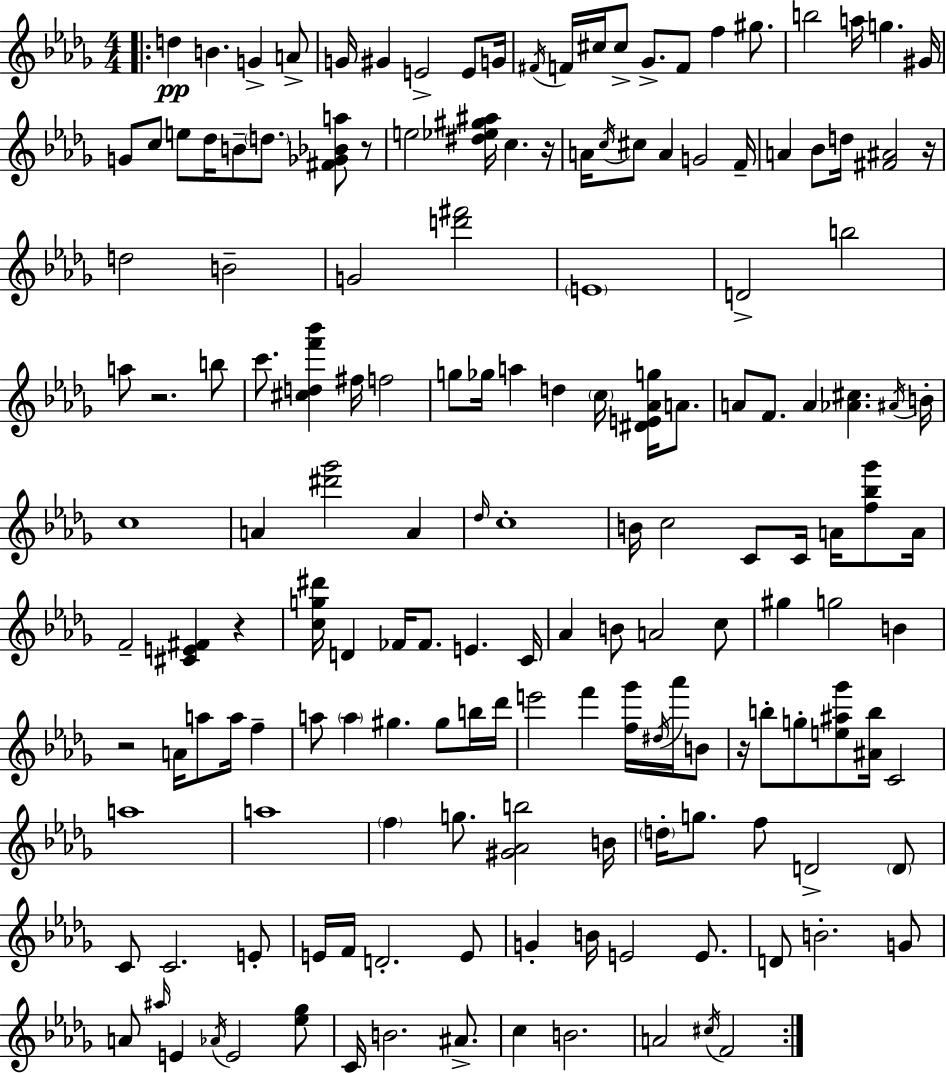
X:1
T:
M:4/4
L:1/8
K:Bbm
|: !pp!=d2 =B3 !accent!=G2 !accent!=A | =G/2 ^G2 !accent!=E4 =E =G/2 | {/^F/2} =F/2 ^c/2 !accent!^c !accent!G3/2 =F =f2 ^g3/2 | =b4 =a/2 =g3 ^G/2 |
=G c =e d/2 !tenuto!=B =d3/2 [^F_G_B=a] z | =e4 [^d_e^g^a]/2 c3 z/2 | =A/2 {/c/2} ^c =A2 =G4 !tenuto!F/2 | =A2 B =d/2 [^F^A]4 z/2 |
=d4 !tenuto!=B4 | =G4 [=d'^f']4 | =E8 | !accent!=D4 =b4 |
=a z6 =b | c'3/2 [^c=df'b']2 ^f/2 =f4 | =g _g/2 =a2 =d2 c/2 [^D=E_A=g]/2 =A3/2 | =A F3/2 =A2 [_A^c]3 {/^A/2} .=B/2 |
c8 | =A2 [^d'g']4 =A2 | {d/2} .c8 | =B/2 c4 C C/2 =A/2 [f_bg'] =A/2 |
!tenuto!F4 [^C=E^F]2 z2 | [c=g^d']/2 =D2 _F/2 _F3/2 =E3 C/2 | A2 =B =A4 c | ^g2 =g4 =B2 |
z4 =A/2 =a =a/2 !tenuto!f2 | =a =a2 ^g3 ^g =b/2 d'/2 | =e'4 f'2 [fg']/2 {/^d/2} a'/2 =B | z/2 .=b .=g [=e^a_g'] [^A=b]/2 C4 |
=a8 | =a8 | f2 =g3/2 [^GA=b]4 =B/2 | .=d/2 =g3/2 f !accent!=D4 =D |
C C6 .=E | =E/2 F/2 .=D6 =E | .=G2 =B/2 =E4 =E3/2 | =D .=B6 =G |
=A {^a/2} =E2 {/_A/2} =E4 [_eg] | C/2 =B6 !accent!^A3/2 | c2 =B6 | =A4 {/^c/2} F4 :|